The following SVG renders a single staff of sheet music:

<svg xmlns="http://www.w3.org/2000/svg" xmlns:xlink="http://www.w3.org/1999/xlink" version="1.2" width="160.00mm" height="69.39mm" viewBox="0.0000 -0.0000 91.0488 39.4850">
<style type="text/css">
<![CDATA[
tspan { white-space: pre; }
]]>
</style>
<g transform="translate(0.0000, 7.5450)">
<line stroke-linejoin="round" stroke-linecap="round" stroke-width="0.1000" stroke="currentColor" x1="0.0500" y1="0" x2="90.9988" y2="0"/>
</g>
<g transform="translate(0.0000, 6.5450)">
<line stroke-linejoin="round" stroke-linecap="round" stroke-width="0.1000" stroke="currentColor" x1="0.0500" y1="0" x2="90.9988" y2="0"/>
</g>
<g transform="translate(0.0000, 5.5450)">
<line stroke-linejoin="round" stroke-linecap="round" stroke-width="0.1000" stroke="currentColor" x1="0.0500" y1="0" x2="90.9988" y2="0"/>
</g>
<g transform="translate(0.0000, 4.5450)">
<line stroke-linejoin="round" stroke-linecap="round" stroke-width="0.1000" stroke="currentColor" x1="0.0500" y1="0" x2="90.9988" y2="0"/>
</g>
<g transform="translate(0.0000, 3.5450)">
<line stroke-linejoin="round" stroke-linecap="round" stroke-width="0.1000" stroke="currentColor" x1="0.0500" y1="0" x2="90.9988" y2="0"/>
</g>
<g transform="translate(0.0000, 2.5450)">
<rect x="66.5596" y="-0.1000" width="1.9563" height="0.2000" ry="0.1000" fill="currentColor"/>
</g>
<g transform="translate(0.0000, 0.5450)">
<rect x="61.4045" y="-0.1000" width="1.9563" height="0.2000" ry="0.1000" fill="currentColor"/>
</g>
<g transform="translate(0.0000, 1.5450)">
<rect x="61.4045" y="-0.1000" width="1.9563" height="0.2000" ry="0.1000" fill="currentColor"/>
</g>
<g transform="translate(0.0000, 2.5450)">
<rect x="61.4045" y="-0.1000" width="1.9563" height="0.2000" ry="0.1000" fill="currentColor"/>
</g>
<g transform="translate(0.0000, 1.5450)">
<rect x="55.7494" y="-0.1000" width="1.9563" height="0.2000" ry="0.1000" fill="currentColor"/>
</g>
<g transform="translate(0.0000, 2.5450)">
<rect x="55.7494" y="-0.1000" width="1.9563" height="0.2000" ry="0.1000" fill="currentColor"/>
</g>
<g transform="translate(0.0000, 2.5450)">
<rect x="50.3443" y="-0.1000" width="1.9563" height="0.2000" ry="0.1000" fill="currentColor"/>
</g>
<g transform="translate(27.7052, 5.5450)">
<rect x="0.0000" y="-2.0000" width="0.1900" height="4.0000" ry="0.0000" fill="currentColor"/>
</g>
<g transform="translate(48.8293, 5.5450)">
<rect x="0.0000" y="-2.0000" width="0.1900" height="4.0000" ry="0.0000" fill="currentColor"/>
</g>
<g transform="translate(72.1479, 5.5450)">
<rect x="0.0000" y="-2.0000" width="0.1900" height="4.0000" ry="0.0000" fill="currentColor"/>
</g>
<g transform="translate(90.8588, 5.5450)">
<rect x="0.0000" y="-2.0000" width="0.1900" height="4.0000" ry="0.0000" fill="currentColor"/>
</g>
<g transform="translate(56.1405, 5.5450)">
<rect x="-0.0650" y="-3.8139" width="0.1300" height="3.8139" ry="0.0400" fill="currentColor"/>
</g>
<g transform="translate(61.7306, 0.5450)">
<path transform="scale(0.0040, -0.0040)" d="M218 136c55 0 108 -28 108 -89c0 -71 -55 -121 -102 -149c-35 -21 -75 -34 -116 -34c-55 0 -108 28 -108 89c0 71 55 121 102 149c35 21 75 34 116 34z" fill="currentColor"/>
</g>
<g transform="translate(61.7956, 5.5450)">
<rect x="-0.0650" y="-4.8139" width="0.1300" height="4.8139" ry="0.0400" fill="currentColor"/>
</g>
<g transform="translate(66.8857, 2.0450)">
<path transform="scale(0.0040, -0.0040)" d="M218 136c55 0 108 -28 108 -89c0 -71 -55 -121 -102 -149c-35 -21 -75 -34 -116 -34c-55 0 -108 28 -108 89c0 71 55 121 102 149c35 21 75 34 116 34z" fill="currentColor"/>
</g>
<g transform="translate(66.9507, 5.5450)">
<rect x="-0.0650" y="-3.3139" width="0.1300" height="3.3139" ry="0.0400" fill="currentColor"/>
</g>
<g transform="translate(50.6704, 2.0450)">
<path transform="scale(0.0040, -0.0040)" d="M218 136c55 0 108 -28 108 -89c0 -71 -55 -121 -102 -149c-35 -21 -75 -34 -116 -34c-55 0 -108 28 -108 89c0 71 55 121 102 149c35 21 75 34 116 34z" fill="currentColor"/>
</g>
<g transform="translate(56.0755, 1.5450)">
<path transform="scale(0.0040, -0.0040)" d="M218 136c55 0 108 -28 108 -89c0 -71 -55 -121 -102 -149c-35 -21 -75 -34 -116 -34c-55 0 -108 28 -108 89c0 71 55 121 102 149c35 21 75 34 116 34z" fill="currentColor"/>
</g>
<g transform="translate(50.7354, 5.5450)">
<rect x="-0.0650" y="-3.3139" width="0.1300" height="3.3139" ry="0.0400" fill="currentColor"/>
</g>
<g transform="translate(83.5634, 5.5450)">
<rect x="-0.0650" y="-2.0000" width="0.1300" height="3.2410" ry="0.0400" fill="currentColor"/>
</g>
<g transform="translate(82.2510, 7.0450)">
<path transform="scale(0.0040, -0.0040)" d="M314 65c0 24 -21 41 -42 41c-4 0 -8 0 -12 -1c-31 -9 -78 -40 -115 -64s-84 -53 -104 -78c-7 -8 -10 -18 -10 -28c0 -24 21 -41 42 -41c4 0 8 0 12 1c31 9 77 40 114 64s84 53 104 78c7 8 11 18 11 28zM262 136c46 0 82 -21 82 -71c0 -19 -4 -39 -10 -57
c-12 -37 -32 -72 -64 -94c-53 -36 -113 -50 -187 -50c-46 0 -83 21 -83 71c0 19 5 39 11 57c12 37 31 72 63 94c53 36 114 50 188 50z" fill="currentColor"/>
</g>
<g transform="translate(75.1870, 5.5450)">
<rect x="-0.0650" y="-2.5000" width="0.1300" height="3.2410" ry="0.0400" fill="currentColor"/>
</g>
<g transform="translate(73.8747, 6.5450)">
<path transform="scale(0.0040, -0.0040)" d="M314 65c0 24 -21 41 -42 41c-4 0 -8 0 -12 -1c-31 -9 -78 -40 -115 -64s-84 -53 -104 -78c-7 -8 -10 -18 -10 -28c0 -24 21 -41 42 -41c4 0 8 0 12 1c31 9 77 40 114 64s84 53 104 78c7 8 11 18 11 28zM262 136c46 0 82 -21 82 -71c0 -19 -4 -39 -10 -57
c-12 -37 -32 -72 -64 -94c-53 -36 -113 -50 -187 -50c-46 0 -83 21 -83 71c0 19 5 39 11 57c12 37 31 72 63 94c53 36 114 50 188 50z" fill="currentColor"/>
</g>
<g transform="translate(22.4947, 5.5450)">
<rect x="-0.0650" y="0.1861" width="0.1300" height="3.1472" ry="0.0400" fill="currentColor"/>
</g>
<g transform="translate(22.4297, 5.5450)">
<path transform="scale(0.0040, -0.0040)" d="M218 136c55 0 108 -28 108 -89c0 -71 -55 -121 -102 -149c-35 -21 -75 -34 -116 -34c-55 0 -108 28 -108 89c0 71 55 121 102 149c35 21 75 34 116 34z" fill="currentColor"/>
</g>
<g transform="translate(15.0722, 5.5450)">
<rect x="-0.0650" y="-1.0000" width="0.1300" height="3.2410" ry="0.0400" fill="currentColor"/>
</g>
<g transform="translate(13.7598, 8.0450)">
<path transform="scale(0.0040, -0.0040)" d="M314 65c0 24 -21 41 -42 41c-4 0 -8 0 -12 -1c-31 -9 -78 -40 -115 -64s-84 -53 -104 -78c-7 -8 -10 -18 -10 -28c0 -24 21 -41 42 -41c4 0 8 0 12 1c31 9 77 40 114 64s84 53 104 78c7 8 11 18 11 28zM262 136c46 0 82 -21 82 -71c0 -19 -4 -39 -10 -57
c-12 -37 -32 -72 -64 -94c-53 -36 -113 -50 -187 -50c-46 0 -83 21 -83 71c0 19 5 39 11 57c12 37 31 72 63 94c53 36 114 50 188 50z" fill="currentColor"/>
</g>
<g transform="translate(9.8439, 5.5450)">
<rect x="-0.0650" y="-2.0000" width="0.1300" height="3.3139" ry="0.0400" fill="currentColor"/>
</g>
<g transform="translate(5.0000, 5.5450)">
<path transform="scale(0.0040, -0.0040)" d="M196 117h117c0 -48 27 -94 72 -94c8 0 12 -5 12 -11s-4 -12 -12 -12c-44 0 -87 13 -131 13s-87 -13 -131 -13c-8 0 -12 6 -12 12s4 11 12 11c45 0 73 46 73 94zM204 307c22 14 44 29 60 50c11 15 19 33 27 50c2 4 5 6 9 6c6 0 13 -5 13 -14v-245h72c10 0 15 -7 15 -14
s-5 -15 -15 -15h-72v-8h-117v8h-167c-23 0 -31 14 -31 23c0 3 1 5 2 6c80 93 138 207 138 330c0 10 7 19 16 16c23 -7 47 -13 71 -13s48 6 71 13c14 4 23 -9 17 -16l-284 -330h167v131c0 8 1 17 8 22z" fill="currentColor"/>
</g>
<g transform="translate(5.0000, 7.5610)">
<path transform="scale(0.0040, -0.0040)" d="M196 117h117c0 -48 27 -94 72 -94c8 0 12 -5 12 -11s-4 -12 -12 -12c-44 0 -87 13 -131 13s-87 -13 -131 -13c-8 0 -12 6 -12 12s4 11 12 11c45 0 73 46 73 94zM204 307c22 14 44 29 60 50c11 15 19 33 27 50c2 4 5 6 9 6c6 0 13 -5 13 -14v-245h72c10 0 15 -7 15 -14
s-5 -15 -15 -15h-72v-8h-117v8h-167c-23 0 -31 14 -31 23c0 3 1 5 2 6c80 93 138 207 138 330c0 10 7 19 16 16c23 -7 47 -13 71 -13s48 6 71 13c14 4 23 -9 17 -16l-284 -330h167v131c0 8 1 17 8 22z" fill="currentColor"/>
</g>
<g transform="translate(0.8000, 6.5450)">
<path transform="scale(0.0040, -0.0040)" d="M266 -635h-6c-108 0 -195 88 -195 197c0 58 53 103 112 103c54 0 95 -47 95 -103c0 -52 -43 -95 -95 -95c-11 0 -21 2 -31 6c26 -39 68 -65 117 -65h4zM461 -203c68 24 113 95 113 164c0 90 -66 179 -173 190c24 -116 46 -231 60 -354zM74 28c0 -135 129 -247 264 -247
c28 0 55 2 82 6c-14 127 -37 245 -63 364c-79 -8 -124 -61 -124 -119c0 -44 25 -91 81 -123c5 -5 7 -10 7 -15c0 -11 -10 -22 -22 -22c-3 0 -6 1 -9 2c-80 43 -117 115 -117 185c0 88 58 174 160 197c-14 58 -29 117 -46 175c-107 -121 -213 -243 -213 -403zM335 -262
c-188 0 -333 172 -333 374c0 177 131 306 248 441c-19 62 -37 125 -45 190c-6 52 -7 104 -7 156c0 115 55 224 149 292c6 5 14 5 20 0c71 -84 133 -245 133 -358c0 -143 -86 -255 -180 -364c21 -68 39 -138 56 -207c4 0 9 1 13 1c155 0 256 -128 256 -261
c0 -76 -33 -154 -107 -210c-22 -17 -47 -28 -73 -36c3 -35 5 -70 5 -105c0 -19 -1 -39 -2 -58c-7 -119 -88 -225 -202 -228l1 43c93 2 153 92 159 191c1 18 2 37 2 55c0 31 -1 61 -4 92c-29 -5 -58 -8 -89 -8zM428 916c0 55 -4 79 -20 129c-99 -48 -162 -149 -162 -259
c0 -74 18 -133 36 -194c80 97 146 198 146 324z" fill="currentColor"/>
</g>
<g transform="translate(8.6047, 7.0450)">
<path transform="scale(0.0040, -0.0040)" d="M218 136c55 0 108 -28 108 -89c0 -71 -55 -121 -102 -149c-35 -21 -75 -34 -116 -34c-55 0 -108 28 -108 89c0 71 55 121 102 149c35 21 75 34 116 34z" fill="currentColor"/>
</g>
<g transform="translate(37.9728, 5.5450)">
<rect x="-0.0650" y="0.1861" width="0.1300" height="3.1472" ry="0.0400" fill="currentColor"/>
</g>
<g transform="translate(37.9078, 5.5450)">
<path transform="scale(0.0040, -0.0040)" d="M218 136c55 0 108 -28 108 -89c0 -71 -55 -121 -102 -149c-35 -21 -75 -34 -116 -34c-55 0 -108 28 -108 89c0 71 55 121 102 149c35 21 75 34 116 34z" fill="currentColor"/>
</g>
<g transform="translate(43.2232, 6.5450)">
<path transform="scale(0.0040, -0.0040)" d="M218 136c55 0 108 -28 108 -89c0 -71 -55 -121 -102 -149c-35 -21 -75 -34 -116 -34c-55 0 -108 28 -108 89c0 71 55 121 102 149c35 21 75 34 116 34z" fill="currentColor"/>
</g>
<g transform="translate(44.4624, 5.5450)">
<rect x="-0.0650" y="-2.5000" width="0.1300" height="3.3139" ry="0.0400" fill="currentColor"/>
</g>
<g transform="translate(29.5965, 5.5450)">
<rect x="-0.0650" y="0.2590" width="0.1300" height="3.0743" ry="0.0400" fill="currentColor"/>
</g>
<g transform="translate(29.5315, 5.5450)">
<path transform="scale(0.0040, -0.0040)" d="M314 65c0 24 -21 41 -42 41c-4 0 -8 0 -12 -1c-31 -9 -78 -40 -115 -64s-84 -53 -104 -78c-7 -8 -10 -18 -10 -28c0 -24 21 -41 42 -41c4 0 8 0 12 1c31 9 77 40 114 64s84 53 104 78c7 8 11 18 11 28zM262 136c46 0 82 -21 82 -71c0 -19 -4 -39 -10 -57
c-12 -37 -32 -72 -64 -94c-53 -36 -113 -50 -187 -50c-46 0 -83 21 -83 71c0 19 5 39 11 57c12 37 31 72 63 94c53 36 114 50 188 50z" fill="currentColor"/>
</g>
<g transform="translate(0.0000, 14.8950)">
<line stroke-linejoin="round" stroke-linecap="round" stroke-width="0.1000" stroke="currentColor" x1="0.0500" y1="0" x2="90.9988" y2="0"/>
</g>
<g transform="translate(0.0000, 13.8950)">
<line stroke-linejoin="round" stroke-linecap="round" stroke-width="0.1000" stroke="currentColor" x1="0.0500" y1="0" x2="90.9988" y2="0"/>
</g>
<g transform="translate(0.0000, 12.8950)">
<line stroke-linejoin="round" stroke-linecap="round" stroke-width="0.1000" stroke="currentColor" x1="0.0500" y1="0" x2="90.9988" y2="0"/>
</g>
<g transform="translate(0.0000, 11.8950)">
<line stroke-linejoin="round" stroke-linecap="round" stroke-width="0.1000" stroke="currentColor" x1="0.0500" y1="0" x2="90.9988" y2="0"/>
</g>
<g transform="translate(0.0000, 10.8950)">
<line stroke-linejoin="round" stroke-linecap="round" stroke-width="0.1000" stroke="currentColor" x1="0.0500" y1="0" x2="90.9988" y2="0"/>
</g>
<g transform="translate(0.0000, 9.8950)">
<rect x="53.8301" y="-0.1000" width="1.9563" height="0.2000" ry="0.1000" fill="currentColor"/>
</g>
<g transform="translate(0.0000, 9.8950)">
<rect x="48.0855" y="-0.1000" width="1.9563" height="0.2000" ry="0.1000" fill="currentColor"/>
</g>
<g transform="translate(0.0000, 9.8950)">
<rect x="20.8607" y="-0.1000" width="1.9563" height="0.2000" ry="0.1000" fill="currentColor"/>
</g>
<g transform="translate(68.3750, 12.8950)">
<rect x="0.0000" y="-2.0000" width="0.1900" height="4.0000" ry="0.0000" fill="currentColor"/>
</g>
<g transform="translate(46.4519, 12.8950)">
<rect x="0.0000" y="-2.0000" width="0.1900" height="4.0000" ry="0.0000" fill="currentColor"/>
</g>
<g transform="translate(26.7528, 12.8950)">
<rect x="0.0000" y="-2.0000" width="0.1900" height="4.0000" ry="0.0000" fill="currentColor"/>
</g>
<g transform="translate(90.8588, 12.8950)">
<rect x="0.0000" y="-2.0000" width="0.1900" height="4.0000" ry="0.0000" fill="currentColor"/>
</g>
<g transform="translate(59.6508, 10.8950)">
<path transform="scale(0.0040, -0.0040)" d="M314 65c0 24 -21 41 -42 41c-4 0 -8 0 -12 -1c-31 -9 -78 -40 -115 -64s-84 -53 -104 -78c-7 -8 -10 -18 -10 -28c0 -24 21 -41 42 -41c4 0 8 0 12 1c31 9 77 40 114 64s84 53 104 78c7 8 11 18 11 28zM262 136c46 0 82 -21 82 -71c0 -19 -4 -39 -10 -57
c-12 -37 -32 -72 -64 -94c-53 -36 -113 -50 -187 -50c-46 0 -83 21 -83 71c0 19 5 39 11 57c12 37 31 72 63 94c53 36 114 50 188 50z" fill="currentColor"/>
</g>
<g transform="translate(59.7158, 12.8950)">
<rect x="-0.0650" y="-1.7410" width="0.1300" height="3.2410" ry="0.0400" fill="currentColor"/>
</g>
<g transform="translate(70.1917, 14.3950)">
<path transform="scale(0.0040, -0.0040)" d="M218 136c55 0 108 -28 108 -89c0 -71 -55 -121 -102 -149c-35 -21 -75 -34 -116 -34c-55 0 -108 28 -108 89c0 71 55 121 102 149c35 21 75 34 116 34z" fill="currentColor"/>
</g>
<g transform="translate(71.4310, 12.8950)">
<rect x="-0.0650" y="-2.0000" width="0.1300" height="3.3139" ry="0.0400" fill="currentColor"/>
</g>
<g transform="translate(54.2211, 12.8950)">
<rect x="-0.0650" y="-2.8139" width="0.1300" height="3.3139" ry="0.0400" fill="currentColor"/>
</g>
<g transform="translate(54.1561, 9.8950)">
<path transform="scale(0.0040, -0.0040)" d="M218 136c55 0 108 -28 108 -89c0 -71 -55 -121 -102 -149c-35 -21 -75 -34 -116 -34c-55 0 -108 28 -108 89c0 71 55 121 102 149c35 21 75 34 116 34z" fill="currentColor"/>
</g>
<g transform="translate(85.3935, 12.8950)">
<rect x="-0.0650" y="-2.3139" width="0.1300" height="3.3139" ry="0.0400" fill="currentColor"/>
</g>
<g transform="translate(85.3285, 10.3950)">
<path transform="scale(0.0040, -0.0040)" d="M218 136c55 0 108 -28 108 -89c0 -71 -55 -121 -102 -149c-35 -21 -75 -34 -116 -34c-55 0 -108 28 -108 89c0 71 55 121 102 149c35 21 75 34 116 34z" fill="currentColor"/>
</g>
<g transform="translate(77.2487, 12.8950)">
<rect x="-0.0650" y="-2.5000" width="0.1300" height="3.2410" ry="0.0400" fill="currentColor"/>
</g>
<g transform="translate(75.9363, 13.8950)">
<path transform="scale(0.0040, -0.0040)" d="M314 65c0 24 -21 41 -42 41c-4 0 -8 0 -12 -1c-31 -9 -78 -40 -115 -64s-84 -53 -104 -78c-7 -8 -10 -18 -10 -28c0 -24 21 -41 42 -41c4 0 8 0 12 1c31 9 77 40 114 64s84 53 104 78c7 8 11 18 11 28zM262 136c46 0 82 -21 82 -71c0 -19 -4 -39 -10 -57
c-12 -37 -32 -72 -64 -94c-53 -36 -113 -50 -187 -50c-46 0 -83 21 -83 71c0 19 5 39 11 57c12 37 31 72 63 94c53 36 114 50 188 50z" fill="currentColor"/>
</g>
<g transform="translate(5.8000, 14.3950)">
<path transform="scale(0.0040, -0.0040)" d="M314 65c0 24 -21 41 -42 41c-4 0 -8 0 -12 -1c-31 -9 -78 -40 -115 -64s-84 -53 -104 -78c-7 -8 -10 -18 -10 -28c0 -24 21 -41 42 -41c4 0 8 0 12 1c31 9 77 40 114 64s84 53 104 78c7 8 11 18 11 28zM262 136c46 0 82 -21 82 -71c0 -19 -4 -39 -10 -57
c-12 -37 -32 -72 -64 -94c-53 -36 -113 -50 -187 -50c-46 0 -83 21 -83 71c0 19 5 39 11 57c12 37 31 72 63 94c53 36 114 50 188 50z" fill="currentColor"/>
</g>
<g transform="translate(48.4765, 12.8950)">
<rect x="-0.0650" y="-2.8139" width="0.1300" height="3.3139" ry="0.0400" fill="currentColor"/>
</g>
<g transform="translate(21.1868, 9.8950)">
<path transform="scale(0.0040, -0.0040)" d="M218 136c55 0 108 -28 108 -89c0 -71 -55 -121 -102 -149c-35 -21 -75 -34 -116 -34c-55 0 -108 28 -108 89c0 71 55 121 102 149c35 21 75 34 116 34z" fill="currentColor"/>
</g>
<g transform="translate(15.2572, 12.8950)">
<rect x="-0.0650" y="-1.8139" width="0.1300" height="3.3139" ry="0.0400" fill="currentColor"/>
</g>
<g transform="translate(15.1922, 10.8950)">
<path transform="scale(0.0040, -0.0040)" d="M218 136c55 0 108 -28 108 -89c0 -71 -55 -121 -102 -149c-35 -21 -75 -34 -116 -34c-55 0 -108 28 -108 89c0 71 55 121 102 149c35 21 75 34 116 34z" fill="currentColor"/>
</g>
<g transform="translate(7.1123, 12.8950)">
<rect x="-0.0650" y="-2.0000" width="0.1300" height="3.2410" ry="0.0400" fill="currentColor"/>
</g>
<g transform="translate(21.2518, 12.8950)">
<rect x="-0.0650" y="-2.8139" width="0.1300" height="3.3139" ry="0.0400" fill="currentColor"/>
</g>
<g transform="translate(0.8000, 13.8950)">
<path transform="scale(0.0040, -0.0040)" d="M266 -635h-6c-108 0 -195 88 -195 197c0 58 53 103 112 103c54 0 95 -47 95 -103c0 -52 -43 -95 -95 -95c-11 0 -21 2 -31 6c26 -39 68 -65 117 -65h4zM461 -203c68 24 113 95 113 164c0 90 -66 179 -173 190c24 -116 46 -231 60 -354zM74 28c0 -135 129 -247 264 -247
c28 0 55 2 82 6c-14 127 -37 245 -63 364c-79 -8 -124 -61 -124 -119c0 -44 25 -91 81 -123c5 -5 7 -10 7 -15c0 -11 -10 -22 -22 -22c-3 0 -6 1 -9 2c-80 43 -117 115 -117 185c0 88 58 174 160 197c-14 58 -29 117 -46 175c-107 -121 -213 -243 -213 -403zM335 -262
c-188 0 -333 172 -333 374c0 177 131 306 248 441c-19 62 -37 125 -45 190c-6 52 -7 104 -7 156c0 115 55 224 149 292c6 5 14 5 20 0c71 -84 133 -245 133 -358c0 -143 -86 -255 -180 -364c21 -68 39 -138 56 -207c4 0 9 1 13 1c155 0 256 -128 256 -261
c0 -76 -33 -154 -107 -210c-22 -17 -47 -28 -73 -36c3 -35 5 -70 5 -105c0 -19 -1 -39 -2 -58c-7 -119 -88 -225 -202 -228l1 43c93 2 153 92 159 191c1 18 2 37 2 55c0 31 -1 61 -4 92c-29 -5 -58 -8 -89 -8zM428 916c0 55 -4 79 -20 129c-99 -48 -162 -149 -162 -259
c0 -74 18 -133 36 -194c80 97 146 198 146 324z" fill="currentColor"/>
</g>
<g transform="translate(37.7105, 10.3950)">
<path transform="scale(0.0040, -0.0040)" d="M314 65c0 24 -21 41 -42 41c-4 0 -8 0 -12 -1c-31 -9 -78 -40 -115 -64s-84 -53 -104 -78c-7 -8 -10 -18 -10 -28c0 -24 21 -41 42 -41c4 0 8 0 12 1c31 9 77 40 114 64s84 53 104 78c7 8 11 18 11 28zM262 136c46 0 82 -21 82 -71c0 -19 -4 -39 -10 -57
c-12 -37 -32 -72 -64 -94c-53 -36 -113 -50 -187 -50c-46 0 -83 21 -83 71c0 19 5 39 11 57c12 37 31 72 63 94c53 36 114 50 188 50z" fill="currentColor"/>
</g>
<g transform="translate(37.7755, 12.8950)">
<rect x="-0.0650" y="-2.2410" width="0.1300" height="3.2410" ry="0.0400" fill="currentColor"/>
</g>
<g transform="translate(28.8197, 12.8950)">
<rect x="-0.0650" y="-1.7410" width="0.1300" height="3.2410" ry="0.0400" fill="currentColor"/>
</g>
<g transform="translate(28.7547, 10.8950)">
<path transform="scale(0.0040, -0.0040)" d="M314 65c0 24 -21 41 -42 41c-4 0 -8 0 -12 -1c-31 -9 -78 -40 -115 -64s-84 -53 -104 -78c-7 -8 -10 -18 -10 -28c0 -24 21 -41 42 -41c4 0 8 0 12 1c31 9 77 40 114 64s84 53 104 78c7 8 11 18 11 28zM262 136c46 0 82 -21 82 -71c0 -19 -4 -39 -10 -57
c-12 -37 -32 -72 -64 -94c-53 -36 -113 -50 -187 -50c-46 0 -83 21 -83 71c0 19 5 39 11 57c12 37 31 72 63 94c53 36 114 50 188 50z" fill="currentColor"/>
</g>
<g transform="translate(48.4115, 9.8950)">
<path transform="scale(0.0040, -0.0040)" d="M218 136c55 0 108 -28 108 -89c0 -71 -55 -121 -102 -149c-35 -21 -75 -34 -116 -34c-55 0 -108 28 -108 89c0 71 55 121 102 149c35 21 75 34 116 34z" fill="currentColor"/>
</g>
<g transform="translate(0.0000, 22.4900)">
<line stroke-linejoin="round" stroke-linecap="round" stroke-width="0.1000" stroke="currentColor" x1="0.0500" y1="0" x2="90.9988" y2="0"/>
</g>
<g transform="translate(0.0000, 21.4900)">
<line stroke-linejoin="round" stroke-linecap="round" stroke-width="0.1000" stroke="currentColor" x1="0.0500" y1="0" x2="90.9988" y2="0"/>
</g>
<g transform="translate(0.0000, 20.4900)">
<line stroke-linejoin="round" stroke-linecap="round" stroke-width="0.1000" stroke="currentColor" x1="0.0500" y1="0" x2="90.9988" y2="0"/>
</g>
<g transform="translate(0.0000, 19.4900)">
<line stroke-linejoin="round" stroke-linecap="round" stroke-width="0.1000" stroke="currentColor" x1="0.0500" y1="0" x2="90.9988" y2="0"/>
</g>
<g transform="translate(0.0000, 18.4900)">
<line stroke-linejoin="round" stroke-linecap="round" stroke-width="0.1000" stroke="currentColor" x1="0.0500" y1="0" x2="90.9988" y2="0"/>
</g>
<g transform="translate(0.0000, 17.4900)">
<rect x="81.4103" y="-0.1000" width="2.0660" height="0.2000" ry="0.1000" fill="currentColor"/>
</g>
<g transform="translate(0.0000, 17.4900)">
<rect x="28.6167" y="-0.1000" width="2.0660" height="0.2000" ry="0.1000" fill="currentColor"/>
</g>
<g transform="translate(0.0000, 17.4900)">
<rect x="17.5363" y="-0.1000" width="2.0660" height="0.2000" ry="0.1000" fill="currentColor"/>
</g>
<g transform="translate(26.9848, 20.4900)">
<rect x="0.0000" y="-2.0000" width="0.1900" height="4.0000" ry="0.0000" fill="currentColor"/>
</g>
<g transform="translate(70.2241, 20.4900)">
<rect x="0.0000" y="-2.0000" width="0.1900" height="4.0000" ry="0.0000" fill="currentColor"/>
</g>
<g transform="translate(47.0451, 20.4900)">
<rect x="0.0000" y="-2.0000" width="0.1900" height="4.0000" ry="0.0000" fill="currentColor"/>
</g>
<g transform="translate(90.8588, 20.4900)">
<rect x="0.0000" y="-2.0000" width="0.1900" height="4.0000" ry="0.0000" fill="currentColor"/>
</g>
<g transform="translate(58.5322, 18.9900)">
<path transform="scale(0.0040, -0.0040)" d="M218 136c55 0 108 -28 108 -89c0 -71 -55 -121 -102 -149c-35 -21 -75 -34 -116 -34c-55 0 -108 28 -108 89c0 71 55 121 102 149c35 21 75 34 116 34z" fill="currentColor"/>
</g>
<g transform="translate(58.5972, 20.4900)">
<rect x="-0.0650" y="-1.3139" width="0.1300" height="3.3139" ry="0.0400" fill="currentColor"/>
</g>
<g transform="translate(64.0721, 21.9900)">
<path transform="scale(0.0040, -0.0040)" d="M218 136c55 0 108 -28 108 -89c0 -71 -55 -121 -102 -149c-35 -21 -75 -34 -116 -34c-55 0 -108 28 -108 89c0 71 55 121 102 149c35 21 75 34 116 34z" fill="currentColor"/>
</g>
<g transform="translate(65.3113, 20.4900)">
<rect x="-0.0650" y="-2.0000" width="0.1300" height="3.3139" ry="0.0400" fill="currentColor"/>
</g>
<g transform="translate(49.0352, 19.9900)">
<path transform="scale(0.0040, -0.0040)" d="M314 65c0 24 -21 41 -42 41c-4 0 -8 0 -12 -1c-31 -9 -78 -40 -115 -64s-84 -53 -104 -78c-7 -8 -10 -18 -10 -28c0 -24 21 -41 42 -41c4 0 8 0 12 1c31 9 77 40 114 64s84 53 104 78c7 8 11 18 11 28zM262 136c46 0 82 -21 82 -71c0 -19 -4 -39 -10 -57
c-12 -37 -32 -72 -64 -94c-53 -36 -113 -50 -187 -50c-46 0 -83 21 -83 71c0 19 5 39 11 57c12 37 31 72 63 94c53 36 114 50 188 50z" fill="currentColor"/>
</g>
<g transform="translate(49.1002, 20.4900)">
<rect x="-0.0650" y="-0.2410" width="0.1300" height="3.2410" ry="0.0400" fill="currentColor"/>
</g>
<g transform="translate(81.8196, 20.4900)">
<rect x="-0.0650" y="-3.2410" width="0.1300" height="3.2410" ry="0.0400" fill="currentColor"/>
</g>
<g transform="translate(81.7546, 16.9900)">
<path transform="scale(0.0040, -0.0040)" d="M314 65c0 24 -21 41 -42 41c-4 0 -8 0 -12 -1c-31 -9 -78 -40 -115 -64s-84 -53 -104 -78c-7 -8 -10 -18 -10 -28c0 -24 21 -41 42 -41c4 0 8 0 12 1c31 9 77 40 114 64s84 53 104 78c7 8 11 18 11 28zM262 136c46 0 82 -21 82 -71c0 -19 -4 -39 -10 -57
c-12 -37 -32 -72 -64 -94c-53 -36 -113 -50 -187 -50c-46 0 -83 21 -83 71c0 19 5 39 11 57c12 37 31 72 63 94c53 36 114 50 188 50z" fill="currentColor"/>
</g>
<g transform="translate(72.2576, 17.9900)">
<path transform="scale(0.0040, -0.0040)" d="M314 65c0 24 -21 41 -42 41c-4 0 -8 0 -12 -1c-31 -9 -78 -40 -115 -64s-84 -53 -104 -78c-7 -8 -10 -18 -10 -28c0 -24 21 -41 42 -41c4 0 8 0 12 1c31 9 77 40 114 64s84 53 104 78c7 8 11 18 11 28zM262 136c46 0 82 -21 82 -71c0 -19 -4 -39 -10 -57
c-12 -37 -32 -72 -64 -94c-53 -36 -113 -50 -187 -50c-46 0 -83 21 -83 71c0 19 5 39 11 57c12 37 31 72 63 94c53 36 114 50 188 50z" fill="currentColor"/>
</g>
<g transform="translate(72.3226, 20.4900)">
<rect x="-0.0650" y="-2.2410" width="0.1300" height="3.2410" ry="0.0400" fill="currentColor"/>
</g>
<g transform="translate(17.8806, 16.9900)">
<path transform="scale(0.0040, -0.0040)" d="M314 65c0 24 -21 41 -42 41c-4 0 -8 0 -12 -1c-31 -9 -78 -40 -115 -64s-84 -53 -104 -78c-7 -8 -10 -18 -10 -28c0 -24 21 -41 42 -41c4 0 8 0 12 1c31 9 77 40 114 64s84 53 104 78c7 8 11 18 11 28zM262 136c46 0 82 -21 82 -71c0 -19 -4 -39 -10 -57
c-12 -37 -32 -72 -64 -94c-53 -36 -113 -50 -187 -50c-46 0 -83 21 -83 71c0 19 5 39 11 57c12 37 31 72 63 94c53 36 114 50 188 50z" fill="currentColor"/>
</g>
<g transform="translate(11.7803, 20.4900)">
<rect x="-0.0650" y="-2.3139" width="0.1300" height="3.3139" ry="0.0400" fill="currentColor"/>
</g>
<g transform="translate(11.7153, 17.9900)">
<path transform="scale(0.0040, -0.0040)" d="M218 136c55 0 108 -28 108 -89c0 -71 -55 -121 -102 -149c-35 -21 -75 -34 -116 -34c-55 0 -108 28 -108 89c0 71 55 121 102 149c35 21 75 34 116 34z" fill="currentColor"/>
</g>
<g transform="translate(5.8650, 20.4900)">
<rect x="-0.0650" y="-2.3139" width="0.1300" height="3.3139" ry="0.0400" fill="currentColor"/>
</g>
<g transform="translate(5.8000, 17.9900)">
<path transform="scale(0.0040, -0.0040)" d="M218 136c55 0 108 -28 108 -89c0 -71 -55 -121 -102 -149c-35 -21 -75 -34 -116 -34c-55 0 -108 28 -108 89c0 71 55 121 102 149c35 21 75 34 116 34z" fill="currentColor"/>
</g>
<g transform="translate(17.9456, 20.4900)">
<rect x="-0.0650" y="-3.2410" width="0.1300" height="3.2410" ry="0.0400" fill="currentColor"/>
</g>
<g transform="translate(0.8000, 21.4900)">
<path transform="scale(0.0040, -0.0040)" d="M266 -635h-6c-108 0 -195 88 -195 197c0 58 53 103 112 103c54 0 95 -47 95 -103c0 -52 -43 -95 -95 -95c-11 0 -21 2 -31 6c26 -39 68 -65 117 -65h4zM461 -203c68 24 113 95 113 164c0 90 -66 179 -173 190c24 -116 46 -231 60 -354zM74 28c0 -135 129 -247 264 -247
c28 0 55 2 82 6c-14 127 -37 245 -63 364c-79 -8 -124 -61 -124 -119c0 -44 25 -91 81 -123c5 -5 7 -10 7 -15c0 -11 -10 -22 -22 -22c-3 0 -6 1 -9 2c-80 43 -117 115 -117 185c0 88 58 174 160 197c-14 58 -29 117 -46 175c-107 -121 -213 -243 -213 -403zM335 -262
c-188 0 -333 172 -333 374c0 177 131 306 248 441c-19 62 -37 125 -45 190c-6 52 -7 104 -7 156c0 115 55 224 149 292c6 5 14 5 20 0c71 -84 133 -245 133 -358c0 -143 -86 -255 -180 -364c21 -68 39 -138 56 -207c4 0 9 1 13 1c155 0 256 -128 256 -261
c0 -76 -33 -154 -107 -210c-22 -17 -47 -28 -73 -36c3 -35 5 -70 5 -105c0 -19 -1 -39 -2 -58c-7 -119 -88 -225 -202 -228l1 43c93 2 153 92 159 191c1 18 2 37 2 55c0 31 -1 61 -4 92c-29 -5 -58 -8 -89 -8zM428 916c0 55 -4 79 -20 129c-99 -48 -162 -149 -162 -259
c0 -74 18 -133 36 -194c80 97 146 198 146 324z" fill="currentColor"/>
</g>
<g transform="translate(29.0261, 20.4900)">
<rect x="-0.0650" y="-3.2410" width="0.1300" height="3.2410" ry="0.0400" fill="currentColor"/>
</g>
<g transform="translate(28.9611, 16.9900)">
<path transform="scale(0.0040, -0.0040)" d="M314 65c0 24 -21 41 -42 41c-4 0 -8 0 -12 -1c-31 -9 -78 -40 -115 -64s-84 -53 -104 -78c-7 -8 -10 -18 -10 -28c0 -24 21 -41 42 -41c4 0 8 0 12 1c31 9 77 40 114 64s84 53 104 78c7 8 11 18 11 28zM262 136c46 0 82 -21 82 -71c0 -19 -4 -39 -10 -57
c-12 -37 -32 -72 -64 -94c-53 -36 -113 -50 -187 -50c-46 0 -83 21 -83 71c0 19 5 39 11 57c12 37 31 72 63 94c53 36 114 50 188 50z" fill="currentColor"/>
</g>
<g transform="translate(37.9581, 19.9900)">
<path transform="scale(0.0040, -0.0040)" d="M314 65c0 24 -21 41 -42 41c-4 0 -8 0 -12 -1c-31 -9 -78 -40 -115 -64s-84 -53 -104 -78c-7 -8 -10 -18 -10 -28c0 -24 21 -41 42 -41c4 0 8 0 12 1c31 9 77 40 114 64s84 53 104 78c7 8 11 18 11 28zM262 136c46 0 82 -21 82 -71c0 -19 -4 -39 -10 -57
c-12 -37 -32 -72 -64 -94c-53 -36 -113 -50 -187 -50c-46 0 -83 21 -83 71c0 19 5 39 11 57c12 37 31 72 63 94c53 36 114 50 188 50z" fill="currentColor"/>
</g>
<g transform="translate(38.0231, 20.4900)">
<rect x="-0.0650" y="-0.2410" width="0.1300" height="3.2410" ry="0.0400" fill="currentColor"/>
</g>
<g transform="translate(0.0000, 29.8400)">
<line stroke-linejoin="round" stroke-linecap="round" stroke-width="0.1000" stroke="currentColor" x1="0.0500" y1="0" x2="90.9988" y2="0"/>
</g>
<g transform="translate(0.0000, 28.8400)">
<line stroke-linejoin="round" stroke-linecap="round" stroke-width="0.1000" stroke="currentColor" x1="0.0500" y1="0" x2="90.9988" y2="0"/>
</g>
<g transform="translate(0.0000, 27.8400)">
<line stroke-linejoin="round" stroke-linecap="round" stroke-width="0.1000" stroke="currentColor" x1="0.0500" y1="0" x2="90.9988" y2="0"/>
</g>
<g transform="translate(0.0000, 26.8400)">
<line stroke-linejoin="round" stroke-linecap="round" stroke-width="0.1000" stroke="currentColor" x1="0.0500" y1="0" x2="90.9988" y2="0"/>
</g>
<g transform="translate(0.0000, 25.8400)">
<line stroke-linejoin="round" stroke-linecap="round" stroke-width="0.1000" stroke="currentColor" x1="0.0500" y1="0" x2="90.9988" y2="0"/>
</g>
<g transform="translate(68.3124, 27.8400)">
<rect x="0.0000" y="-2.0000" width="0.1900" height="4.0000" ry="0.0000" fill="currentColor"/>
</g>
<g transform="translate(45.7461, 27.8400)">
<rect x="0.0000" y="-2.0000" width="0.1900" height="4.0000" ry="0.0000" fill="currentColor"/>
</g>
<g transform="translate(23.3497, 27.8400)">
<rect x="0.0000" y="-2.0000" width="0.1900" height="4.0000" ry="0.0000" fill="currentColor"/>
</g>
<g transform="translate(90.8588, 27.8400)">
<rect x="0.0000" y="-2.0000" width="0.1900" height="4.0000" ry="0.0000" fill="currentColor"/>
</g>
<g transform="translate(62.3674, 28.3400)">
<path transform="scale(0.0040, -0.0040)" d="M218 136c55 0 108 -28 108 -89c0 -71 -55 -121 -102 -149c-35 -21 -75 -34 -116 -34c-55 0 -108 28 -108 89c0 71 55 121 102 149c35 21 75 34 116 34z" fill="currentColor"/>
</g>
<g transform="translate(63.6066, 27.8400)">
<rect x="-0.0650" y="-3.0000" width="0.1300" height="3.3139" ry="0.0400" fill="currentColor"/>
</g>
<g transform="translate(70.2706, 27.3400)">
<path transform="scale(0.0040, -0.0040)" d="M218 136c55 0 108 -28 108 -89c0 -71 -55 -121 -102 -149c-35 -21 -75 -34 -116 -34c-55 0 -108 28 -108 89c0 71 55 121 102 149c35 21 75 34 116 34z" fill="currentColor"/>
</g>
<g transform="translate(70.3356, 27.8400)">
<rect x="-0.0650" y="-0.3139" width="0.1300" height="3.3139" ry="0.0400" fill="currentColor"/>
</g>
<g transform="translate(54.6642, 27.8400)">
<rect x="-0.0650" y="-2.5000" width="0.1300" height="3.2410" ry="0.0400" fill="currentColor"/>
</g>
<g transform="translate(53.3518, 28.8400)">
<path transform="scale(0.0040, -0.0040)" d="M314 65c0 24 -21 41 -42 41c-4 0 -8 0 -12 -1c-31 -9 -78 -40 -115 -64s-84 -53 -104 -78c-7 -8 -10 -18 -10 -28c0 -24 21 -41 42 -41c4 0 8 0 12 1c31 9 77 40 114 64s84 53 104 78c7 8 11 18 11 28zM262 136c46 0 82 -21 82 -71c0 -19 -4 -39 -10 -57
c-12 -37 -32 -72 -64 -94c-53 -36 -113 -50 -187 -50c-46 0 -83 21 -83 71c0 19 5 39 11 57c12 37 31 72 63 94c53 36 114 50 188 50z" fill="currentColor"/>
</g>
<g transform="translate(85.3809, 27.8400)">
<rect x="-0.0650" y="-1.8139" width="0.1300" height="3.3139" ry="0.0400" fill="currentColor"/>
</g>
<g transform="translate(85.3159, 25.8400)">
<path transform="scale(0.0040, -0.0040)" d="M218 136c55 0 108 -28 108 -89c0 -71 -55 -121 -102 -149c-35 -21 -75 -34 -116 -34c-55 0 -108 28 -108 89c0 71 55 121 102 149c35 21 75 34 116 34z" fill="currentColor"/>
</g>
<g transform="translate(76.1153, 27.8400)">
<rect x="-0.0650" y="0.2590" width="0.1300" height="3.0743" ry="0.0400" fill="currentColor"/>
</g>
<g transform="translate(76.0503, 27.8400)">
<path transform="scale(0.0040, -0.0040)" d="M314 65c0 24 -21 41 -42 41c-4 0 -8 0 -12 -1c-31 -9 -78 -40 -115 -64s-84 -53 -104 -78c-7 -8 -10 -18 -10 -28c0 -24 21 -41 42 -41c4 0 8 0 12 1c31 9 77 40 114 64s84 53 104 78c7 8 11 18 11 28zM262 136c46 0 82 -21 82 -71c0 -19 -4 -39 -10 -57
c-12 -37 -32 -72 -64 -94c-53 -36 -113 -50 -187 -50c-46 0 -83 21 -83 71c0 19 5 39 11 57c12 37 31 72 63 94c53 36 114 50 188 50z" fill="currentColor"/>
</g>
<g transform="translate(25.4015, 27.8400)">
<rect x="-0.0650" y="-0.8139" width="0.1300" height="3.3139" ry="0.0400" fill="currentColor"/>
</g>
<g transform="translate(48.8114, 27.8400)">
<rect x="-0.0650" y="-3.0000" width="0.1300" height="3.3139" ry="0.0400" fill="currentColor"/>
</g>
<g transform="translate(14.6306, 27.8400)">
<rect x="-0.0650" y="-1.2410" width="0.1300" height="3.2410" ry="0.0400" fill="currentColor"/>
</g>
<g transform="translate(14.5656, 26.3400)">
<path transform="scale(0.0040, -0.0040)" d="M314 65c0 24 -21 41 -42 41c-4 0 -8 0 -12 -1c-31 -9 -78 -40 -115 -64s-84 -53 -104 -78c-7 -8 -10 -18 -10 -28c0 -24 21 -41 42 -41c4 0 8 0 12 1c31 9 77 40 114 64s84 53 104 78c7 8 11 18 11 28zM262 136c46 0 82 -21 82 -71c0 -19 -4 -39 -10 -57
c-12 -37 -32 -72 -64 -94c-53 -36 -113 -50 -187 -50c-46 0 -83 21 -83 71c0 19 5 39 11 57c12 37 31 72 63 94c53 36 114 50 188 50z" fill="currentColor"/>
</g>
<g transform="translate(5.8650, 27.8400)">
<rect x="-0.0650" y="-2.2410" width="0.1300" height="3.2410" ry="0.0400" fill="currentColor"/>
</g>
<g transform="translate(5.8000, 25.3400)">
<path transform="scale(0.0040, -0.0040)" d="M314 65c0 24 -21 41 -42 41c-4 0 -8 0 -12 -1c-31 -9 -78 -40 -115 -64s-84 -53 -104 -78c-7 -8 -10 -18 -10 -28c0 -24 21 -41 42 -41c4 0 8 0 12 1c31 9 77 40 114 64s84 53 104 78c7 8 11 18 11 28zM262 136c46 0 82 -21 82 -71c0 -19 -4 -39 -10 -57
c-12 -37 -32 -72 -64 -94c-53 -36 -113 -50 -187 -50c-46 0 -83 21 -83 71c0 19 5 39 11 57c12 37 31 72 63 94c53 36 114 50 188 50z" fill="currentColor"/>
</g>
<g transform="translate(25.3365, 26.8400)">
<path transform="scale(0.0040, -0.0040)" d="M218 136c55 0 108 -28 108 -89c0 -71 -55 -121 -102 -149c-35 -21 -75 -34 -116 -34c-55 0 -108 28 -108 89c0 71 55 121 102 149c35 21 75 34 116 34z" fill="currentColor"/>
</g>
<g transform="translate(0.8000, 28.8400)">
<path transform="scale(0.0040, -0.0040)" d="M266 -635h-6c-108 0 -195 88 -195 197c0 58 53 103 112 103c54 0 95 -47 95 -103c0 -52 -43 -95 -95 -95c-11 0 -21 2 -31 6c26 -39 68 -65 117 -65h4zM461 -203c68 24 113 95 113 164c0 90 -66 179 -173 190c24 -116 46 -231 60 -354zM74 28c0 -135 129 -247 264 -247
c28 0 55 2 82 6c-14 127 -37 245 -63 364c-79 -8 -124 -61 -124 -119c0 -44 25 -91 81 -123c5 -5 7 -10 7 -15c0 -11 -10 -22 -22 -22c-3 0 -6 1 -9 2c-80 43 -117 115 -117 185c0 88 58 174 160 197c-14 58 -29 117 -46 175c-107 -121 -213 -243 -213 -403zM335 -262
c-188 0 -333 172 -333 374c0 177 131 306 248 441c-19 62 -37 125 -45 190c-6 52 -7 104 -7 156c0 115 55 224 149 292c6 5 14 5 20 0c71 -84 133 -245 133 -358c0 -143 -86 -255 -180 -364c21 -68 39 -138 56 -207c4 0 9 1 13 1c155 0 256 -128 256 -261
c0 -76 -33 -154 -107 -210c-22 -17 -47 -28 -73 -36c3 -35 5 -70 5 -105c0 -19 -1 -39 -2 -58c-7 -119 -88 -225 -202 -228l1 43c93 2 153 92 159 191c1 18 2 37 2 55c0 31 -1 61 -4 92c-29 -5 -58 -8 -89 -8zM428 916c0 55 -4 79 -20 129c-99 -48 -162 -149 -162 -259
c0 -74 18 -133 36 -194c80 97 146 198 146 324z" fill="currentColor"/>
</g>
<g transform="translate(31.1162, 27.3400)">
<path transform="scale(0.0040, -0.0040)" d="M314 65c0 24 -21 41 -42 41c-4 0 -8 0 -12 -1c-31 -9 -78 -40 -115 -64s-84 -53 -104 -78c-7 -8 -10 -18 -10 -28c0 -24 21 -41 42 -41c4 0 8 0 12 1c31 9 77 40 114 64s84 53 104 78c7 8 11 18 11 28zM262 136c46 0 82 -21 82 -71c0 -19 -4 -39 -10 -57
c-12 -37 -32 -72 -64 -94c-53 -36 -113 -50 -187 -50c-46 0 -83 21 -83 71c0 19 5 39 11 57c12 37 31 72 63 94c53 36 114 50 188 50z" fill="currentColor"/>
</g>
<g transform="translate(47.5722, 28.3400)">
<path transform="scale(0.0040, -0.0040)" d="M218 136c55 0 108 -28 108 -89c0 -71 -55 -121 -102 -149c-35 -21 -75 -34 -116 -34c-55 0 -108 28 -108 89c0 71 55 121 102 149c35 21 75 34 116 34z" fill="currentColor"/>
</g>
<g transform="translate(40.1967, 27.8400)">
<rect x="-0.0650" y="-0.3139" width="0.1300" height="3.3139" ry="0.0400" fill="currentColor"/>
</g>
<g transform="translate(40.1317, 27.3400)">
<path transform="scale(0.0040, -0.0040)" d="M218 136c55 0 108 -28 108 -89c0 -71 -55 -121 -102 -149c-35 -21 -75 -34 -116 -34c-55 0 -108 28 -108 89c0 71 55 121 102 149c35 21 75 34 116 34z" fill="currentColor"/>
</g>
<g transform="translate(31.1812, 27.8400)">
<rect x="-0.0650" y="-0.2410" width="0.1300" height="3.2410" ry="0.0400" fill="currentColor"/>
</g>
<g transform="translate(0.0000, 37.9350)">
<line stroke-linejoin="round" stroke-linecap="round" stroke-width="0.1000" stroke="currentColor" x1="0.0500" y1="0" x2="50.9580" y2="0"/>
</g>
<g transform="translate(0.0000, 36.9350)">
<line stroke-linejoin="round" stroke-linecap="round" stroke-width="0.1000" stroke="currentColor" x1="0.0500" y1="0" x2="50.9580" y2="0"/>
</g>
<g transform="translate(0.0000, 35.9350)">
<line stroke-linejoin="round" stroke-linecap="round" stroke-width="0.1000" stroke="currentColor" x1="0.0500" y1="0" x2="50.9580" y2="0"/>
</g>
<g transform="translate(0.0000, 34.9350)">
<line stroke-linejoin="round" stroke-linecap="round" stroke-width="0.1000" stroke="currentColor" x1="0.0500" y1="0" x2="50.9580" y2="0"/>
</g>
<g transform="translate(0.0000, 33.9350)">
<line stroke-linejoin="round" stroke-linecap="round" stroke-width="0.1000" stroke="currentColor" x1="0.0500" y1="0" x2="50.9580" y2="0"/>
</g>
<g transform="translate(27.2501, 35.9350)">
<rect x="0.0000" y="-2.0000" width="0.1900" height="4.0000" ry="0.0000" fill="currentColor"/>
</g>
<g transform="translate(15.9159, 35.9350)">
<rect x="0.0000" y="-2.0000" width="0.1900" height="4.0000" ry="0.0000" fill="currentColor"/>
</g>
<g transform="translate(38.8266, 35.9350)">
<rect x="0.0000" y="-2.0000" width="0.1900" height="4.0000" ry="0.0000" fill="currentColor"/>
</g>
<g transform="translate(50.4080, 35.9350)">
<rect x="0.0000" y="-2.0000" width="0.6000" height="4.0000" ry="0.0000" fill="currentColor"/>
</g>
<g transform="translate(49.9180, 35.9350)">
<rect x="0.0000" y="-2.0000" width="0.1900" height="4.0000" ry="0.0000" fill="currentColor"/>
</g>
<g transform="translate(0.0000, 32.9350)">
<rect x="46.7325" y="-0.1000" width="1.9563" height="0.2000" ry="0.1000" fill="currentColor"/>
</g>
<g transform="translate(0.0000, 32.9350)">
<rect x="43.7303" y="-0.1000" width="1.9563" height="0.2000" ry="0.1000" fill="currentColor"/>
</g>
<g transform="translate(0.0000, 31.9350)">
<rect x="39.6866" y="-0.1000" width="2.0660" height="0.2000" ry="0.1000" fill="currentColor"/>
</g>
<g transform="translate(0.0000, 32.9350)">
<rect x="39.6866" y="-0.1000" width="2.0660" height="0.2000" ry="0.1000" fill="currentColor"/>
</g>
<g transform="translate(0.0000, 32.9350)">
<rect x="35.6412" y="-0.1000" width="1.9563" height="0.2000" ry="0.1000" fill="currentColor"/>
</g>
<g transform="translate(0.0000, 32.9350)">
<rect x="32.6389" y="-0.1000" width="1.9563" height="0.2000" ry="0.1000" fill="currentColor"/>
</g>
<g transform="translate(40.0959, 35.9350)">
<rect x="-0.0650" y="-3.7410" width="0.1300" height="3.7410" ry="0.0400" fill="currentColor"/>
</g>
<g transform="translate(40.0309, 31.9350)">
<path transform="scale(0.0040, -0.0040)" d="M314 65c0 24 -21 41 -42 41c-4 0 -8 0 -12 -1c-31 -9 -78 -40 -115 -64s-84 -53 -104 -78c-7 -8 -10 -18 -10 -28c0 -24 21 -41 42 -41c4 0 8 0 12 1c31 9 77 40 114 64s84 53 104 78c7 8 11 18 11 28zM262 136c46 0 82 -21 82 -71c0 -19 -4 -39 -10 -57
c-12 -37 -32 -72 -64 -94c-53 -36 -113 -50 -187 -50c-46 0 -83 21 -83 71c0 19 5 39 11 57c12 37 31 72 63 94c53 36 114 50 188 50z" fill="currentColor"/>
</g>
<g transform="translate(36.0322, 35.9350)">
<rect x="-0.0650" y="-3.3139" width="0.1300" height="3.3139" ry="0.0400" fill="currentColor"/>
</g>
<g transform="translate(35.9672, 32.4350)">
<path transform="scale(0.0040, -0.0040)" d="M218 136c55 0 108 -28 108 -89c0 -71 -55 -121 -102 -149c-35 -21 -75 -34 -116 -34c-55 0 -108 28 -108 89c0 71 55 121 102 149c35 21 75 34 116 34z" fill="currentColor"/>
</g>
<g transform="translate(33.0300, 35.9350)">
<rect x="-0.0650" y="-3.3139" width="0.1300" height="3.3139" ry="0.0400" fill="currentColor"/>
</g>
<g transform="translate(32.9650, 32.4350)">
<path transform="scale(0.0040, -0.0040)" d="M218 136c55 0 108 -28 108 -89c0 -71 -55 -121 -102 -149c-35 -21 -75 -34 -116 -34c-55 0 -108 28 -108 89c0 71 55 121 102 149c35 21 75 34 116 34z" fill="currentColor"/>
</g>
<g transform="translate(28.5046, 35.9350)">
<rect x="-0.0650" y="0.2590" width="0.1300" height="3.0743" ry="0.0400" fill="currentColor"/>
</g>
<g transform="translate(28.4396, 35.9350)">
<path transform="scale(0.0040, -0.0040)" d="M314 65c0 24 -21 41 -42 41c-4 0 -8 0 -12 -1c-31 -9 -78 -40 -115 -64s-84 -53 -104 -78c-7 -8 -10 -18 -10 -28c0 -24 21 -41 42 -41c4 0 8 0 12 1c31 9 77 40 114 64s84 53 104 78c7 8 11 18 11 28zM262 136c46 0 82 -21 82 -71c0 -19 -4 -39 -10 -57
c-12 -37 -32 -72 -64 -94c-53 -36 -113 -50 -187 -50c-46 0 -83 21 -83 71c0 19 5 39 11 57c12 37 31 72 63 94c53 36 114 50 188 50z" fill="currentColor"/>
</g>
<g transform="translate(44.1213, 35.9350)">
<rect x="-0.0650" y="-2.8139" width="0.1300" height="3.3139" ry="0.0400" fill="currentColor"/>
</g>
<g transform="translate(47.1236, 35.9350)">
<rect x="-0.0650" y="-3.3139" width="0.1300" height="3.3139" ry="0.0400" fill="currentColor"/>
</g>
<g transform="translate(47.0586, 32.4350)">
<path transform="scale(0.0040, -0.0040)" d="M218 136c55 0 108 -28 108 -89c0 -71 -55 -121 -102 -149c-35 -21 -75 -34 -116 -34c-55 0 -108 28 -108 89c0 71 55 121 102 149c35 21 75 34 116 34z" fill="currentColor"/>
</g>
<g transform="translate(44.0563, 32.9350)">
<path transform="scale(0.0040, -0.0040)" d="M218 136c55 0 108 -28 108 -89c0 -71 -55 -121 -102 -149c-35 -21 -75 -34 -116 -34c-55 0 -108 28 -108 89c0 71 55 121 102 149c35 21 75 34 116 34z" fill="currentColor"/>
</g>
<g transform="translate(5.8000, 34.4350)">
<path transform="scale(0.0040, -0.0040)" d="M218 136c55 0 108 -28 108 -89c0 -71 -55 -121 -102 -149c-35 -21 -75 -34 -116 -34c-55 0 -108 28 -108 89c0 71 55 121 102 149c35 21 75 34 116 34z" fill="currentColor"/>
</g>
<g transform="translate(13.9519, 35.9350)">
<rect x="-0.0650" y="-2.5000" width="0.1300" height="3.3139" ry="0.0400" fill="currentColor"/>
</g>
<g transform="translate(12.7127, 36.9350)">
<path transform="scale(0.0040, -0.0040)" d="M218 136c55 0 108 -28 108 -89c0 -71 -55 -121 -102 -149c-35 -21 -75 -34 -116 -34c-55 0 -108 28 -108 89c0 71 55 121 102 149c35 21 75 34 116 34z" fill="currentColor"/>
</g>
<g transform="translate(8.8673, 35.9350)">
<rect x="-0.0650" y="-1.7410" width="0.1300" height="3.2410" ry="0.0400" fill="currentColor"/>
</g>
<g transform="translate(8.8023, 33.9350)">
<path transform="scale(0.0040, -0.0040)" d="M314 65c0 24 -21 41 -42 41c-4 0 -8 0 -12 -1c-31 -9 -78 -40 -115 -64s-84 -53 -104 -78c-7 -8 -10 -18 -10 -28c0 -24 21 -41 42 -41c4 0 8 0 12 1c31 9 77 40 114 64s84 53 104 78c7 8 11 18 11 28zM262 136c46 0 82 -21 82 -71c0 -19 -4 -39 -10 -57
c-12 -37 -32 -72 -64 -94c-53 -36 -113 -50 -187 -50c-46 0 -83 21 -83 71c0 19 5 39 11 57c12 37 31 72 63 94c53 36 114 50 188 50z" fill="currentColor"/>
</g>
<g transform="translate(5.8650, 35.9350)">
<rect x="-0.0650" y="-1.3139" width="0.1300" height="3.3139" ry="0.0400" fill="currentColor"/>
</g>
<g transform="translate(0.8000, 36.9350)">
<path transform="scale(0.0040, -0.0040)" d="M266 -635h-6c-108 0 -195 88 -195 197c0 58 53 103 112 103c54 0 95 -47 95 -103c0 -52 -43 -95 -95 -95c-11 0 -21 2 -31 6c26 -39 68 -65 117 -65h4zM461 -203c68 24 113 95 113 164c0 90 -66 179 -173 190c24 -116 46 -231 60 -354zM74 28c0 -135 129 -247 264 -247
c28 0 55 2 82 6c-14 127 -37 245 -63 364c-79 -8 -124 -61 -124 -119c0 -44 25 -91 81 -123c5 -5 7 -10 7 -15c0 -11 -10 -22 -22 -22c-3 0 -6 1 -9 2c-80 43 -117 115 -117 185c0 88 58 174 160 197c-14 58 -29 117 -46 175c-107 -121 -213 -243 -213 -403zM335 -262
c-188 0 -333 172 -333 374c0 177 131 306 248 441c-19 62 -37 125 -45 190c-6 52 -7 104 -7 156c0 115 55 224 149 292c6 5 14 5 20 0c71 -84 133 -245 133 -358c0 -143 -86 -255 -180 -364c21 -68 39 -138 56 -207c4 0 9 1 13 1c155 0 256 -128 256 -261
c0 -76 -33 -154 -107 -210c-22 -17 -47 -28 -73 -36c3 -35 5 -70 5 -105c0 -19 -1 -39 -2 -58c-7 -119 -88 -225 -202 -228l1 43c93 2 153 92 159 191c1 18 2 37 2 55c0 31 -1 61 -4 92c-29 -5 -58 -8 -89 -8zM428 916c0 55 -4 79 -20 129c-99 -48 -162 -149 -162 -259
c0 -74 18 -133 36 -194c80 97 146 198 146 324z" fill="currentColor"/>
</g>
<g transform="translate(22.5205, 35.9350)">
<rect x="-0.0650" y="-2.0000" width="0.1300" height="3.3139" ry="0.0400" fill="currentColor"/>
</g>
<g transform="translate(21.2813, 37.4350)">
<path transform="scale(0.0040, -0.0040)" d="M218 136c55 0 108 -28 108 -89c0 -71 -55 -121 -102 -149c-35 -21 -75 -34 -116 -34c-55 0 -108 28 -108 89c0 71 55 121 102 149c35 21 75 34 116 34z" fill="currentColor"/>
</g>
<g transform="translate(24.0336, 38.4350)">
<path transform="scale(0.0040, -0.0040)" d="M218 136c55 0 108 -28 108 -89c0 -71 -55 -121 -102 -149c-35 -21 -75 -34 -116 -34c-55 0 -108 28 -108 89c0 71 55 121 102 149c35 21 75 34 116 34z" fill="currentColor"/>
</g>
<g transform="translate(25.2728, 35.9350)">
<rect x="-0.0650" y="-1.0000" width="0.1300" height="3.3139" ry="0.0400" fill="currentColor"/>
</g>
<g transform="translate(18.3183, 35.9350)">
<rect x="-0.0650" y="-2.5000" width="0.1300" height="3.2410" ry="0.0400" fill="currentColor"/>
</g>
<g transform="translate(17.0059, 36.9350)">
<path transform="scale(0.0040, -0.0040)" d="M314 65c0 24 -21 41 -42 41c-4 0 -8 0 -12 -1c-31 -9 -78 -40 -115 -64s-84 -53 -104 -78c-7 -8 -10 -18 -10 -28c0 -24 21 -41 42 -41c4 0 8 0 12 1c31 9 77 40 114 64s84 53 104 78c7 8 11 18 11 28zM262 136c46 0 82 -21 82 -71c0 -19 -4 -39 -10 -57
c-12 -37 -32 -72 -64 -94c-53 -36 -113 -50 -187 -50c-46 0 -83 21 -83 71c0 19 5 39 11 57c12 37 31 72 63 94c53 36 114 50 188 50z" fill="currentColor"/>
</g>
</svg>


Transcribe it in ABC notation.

X:1
T:
M:4/4
L:1/8
K:C
F2 D4 B2 | B4 B2 G2 | b2 c'2 e'2 b2 | G4 F4 |
F4 f2 a2 | f4 g4 | a2 a2 f4 | F2 G4 g2 |
g2 g2 b4 | b4 c4 | c4 e2 F2 | g4 b4 |
g4 e4 | d2 c4 c2 | A2 G4 A2 | c2 B4 f2 |
e2 f4 G2 | G4 F2 D2 | B4 b2 b2 | c'4 a2 b2 |]